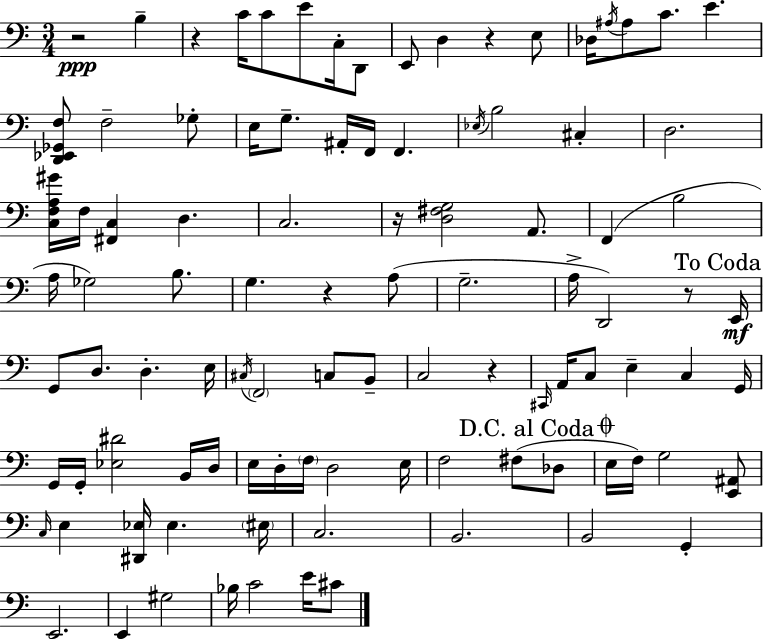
R/h B3/q R/q C4/s C4/e E4/e C3/s D2/e E2/e D3/q R/q E3/e Db3/s {A#3/s} A#3/e C4/e. E4/q. [D2,Eb2,Gb2,F3]/e F3/h Gb3/e E3/s G3/e. A#2/s F2/s F2/q. {Eb3/s} B3/h C#3/q D3/h. [C3,F3,A3,G#4]/s F3/s [F#2,C3]/q D3/q. C3/h. R/s [D3,F#3,G3]/h A2/e. F2/q B3/h A3/s Gb3/h B3/e. G3/q. R/q A3/e G3/h. A3/s D2/h R/e E2/s G2/e D3/e. D3/q. E3/s {C#3/s} F2/h C3/e B2/e C3/h R/q {C#2/s} A2/s C3/e E3/q C3/q G2/s G2/s G2/s [Eb3,D#4]/h B2/s D3/s E3/s D3/s F3/s D3/h E3/s F3/h F#3/e Db3/e E3/s F3/s G3/h [E2,A#2]/e {C3/s} E3/q [D#2,Eb3]/s Eb3/q. E#3/s C3/h. B2/h. B2/h G2/q E2/h. E2/q G#3/h Bb3/s C4/h E4/s C#4/e